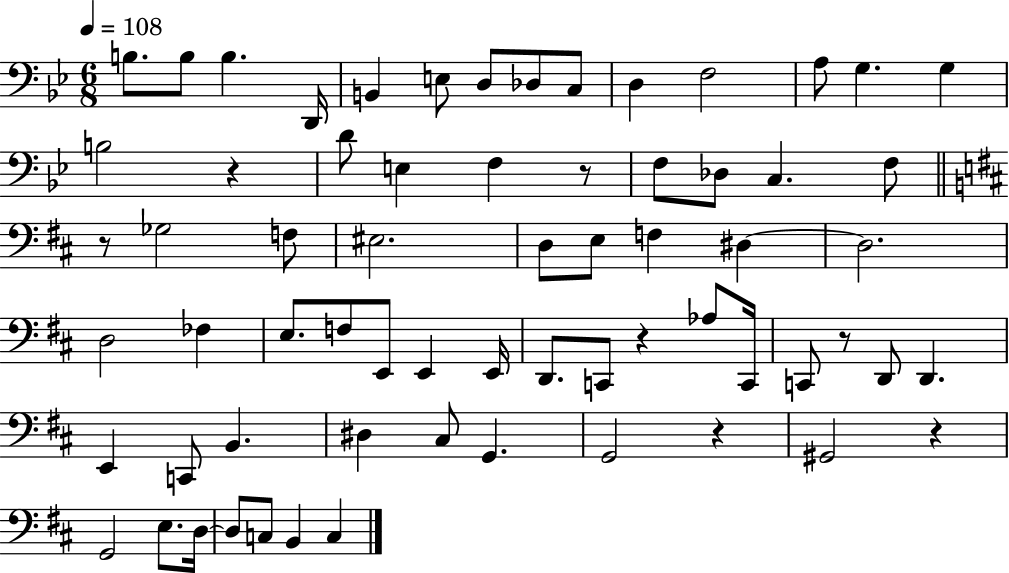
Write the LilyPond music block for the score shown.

{
  \clef bass
  \numericTimeSignature
  \time 6/8
  \key bes \major
  \tempo 4 = 108
  b8. b8 b4. d,16 | b,4 e8 d8 des8 c8 | d4 f2 | a8 g4. g4 | \break b2 r4 | d'8 e4 f4 r8 | f8 des8 c4. f8 | \bar "||" \break \key b \minor r8 ges2 f8 | eis2. | d8 e8 f4 dis4~ | dis2. | \break d2 fes4 | e8. f8 e,8 e,4 e,16 | d,8. c,8 r4 aes8 c,16 | c,8 r8 d,8 d,4. | \break e,4 c,8 b,4. | dis4 cis8 g,4. | g,2 r4 | gis,2 r4 | \break g,2 e8. d16~ | d8 c8 b,4 c4 | \bar "|."
}